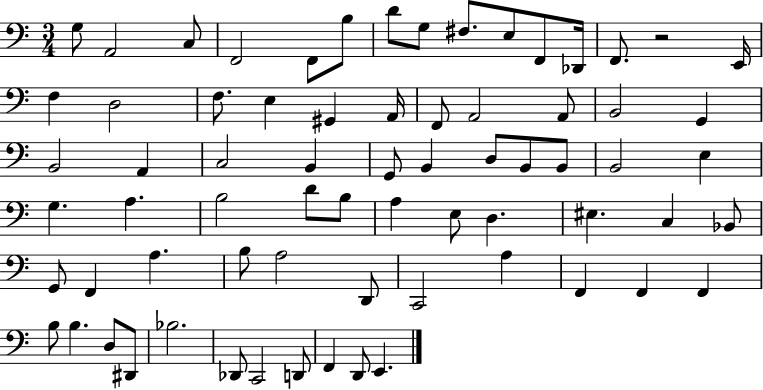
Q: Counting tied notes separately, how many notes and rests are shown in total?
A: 70